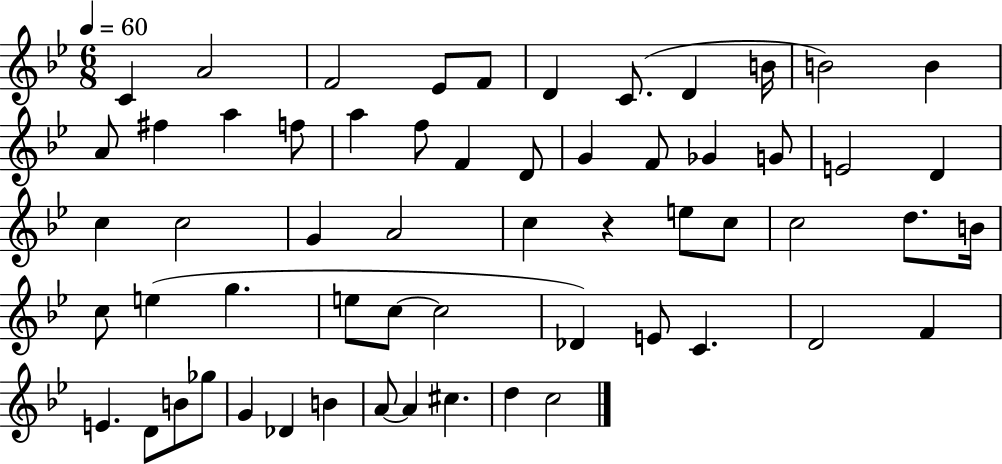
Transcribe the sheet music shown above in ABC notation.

X:1
T:
M:6/8
L:1/8
Q:1/4=60
K:Bb
C2 A4 | F4 E F | D2 (C3/2 D2 =B/2 | =B4) =B2 |
A ^f2 a2 =f | a2 f F2 D | G2 F _G2 =G | =E4 D2 |
c2 c4 | G2 A4 | c2 z2 =e c | c4 d3/2 =B/2 |
c (=e2 g3 | =e c- c4 | _D2) =E C3 | D4 F2 |
=E3 D =B _g | G2 _D2 =B2 | A- A2 ^c3 | d2 c4 |]